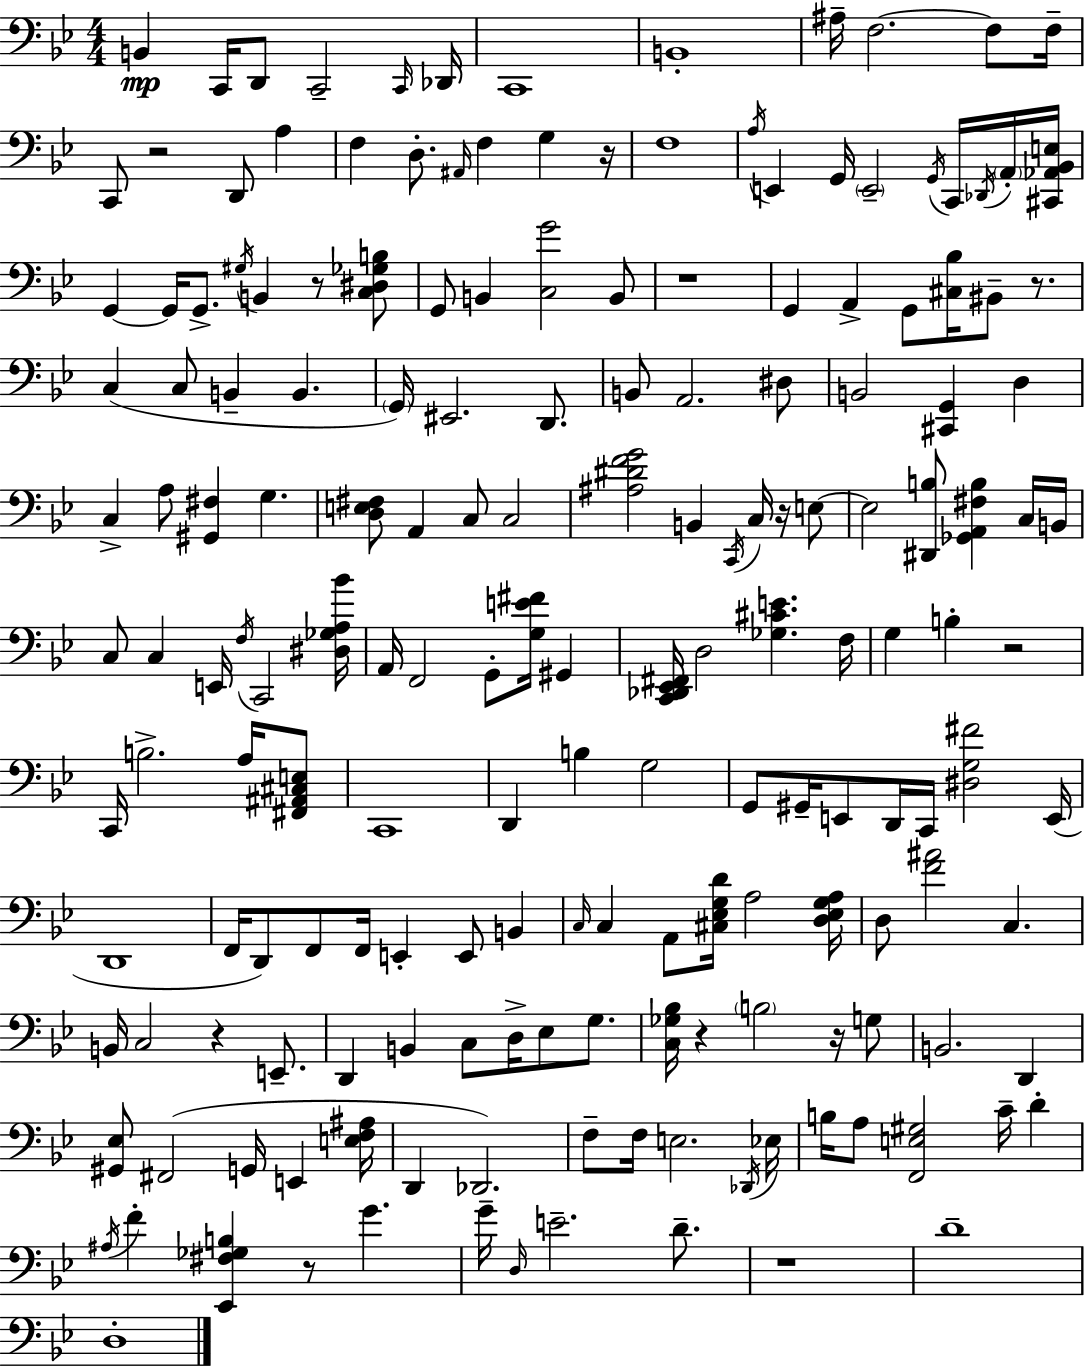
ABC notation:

X:1
T:
M:4/4
L:1/8
K:Bb clef=bass
!mp!=B,,2 C,,/2 D,, !tenuto!C,,4 {C,,/2} _D,,/2 | C,,8 | .=B,,8 | !tenuto!^A,/2 F,6- F, !tenuto!F,/2 |
C,, z4 D,, A,2 | F,2 .D,3/2 {^A,,/2} F,2 G,2 z/2 | F,8 | {/A,/2} =E,,2 G,,/2 !tenuto!=E,,4 {/G,,/2} C,,/2 {/_D,,/2} .A,,/2 [^C,,_A,,B,,=E,]/2 |
G,,2- G,,/2 !accent!G,,3/2 {/^G,/2} =B,,2 z [C,^D,_G,=B,] | G,, =B,,2 [C,G]4 =B,, | z8 | G,,2 !accent!A,,2 G,, [^C,B,]/2 !tenuto!^B,, z3/2 |
(C,2 C, !tenuto!=B,,2 =B,,3 | G,,/2) ^E,,6 D,,3/2 | =B,, A,,6 ^D, | =B,,4 [^C,,G,,]2 D,2 |
!accent!C,2 A, [^G,,^F,]2 =G,3 | [D,=E,^F,] A,,2 C, C,4 | [^A,^DFG]4 =B,,2 {/C,,/2} C,/2 z/2 =E,- | =E,4 [^D,,=B,] [_G,,A,,^F,=B,]2 C,/2 =B,,/2 |
C, C,2 =E,,/2 {/F,/2} C,,4 [^D,_G,A,B]/2 | A,,/2 F,,4 .G,, [G,=E^F]/2 ^G,,2 | [C,,_D,,E,,^F,,]/2 =D,4 [_G,^C=E]3 =F,/2 | G,2 .=B,2 z4 |
C,,/2 !accent!=B,6 A,/2 [^F,,^A,,^C,=E,] | C,,8 | D,,2 =B,2 G,4 | G,, !tenuto!^G,,/2 =E,, D,,/2 C,,/2 [^D,=G,^F]4 (=E,,/2 |
D,,8 | F,,/2 D,,) F,, F,,/2 .=E,,2 =E,, =B,,2 | {C,/2} C,2 A,, [^C,E,G,D]/2 A,4 [D,E,G,A,]/2 | D, [F^A]4 C,3 |
=B,,/2 C,4 z2 !tenuto!=E,,3/2 | D,,2 =B,,2 C, !accent!D,/2 E, G,3/2 | [C,_G,B,]/2 z2 =B,4 z/2 =G, | =B,,6 D,,2 |
[^G,,E,] (^F,,4 =G,,/2 =E,,2 [=E,=F,^A,]/2 | D,,2 _D,,6) | !tenuto!F, F,/2 =E,6 {/_D,,/2} _E,/2 | =B,/2 A, [F,,=E,^G,]4 !tenuto!C/2 .D2 |
{/^A,/2} .F2 [E,,^F,_G,=B,]2 z =G3 | !tenuto!G/2 {D,/2} !tenuto!=E6 !tenuto!D3/2 | z8 | !tenuto!D8 |
.D,8 |]